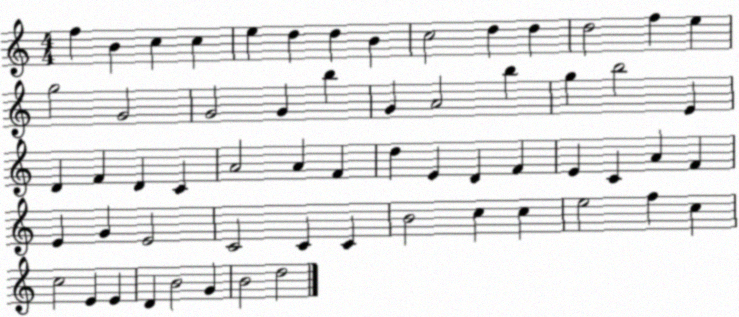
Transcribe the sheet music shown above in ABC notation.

X:1
T:
M:4/4
L:1/8
K:C
f2 B2 c2 c2 | e2 d2 d2 B2 | c4 d2 d2 | d4 f2 e2 |
g4 G4 | G4 G2 b2 | G2 A4 b2 | g2 b4 E2 |
D2 F2 D2 C2 | A4 A2 F2 | d2 E2 D2 F2 | E2 C2 A2 F2 |
E2 G2 E4 | C4 C2 C2 | B4 c2 c2 | e4 f2 c2 |
c4 E2 E2 | D2 B4 G2 | B4 d4 |]